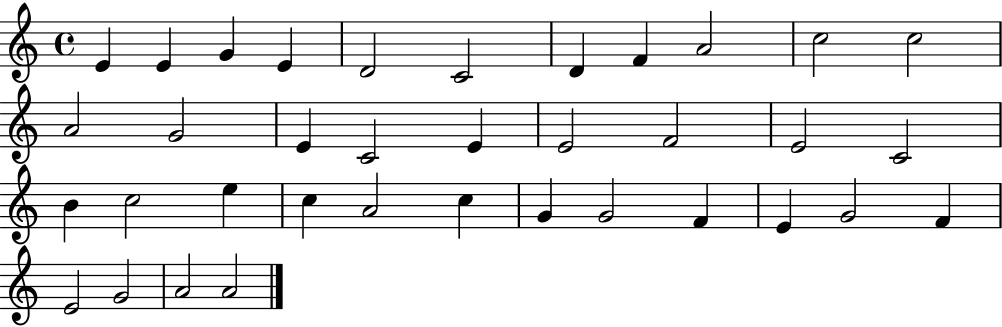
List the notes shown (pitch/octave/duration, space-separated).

E4/q E4/q G4/q E4/q D4/h C4/h D4/q F4/q A4/h C5/h C5/h A4/h G4/h E4/q C4/h E4/q E4/h F4/h E4/h C4/h B4/q C5/h E5/q C5/q A4/h C5/q G4/q G4/h F4/q E4/q G4/h F4/q E4/h G4/h A4/h A4/h